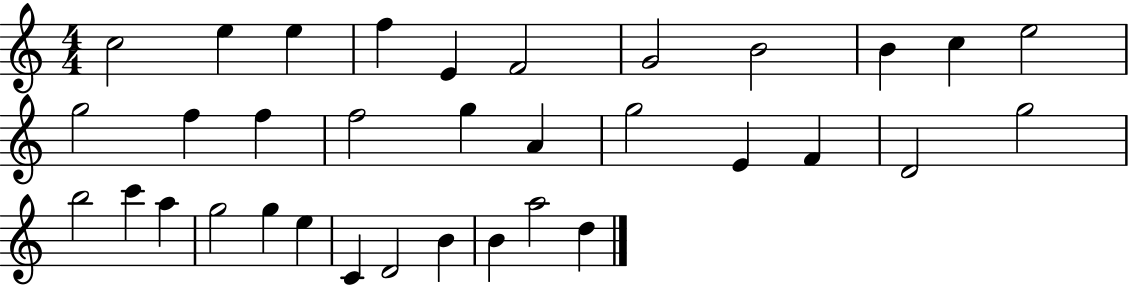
C5/h E5/q E5/q F5/q E4/q F4/h G4/h B4/h B4/q C5/q E5/h G5/h F5/q F5/q F5/h G5/q A4/q G5/h E4/q F4/q D4/h G5/h B5/h C6/q A5/q G5/h G5/q E5/q C4/q D4/h B4/q B4/q A5/h D5/q